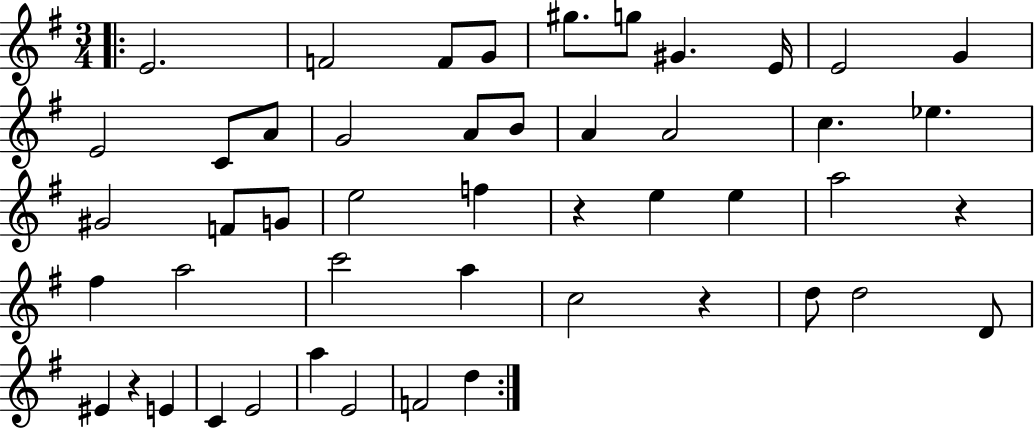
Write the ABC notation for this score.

X:1
T:
M:3/4
L:1/8
K:G
|: E6 | =F4 =F G | ^g3/2 =g ^G3 E/2 | E4 G2 |
E4 C A | G4 A B | A2 A4 | c3 _e3 |
^G4 =F =G | e4 =f2 | z2 e2 e2 | a4 z2 |
f2 a4 | c'4 a2 | c4 z2 | d d4 D |
^E2 z2 =E2 | C2 E4 | a2 E4 | =F4 d2 :|